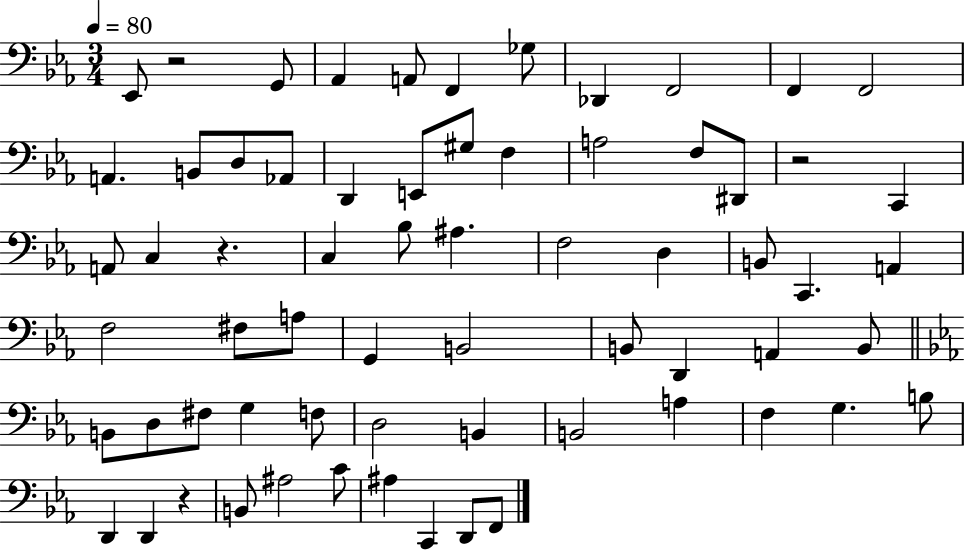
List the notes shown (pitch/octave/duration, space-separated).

Eb2/e R/h G2/e Ab2/q A2/e F2/q Gb3/e Db2/q F2/h F2/q F2/h A2/q. B2/e D3/e Ab2/e D2/q E2/e G#3/e F3/q A3/h F3/e D#2/e R/h C2/q A2/e C3/q R/q. C3/q Bb3/e A#3/q. F3/h D3/q B2/e C2/q. A2/q F3/h F#3/e A3/e G2/q B2/h B2/e D2/q A2/q B2/e B2/e D3/e F#3/e G3/q F3/e D3/h B2/q B2/h A3/q F3/q G3/q. B3/e D2/q D2/q R/q B2/e A#3/h C4/e A#3/q C2/q D2/e F2/e